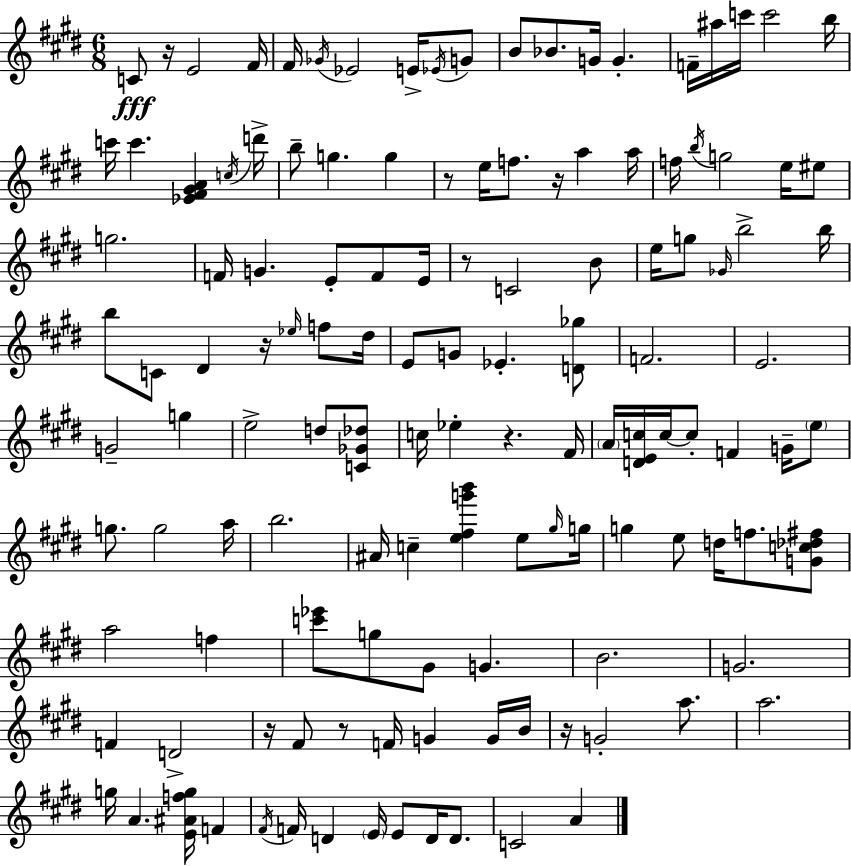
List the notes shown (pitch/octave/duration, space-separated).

C4/e R/s E4/h F#4/s F#4/s {Gb4/s} Eb4/h E4/s {Eb4/s} G4/e B4/e Bb4/e. G4/s G4/q. F4/s A#5/s C6/s C6/h B5/s C6/s C6/q. [Eb4,F#4,G#4,A4]/q {C5/s} D6/s B5/e G5/q. G5/q R/e E5/s F5/e. R/s A5/q A5/s F5/s {B5/s} G5/h E5/s E#5/e G5/h. F4/s G4/q. E4/e F4/e E4/s R/e C4/h B4/e E5/s G5/e {Gb4/s} B5/h B5/s B5/e C4/e D#4/q R/s {Eb5/s} F5/e D#5/s E4/e G4/e Eb4/q. [D4,Gb5]/e F4/h. E4/h. G4/h G5/q E5/h D5/e [C4,Gb4,Db5]/e C5/s Eb5/q R/q. F#4/s A4/s [D4,E4,C5]/s C5/s C5/e F4/q G4/s E5/e G5/e. G5/h A5/s B5/h. A#4/s C5/q [E5,F#5,G6,B6]/q E5/e {G#5/s} G5/s G5/q E5/e D5/s F5/e. [G4,C5,Db5,F#5]/e A5/h F5/q [C6,Eb6]/e G5/e G#4/e G4/q. B4/h. G4/h. F4/q D4/h R/s F#4/e R/e F4/s G4/q G4/s B4/s R/s G4/h A5/e. A5/h. G5/s A4/q. [E4,A#4,F5,G5]/s F4/q {F#4/s} F4/s D4/q E4/s E4/e D4/s D4/e. C4/h A4/q